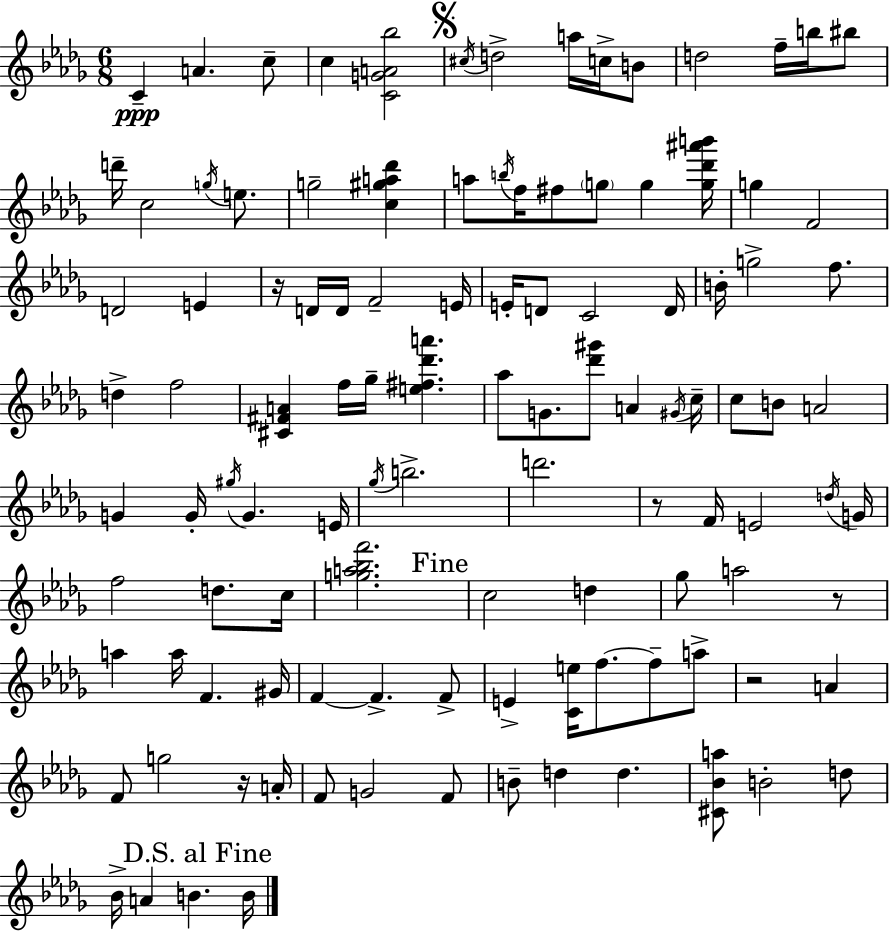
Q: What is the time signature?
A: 6/8